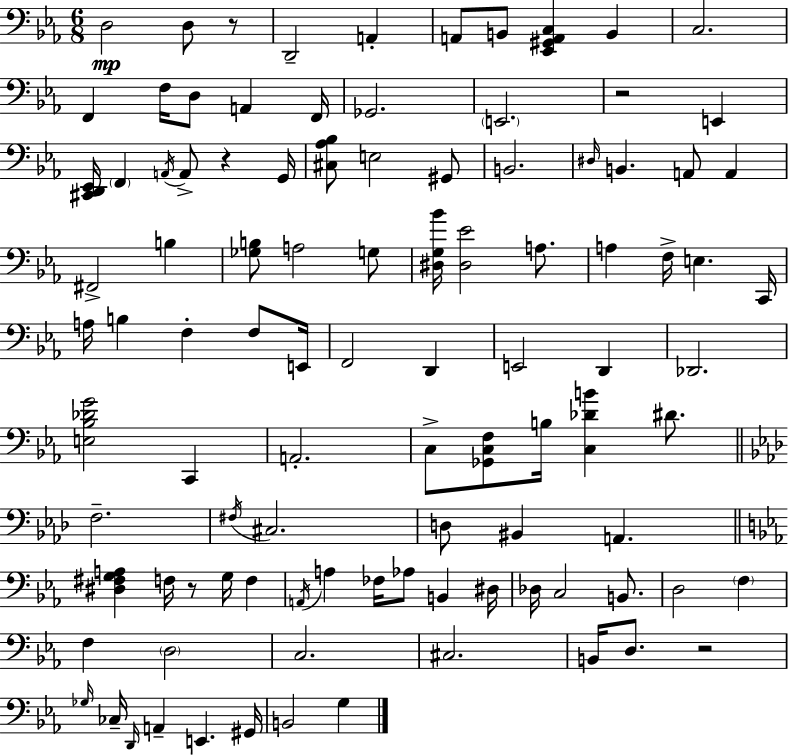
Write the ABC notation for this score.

X:1
T:
M:6/8
L:1/8
K:Eb clef=bass
!mp!D,4 D, z | !tenuto!D,,4 .=A,,2 | =A,, =B,, [E,,^G,,=A,,C,]2 =B,,2 | C,6 |
F,,2 F,/2 D, =A,,2 F,,/2 | _G,,6 | =E,,6 | z4 =E,,2 |
[^C,,D,,E,,]/2 F,,2 {/=A,,/2} !accent!=A,, z2 G,,/2 | [^C,A,B,] =E,4 ^G,, | =B,,6 | {^D,/2} =B,,3 =A,, =A,,2 |
!accent!^F,,4 =B,2 | [_G,=B,] =A,4 =G, | [^D,G,B]/2 [^D,E]4 =A,3/2 | =A,2 !accent!F,/2 =E,3 C,,/2 |
=A,/2 =B,2 .F,2 F, =E,,/2 | F,,4 D,,2 | =E,,4 D,,2 | _D,,6 |
[=E,B,_DG]4 C,,2 | .=A,,6 | !accent!C, [_G,,C,F,] =B,/2 [C,_D=B]2 ^D3/2 ||
K:Ab clef=bass
!tenuto!F,6 | {/^F,/2} ^C,6 | =D, ^B,,2 =A,,3 ||
K:Cm clef=bass
[^D,^F,G,=A,]2 =F,/2 z G,/2 =F,2 | {/=A,,/2} =A,2 _F,/2 _A, =B,,2 ^D,/2 | _D,/2 C,4 =B,,3/2 | D,4 F,2 |
F,2 D,4 | C,6 | ^C,6 | =B,,/2 D,3/2 z4 |
{_G,/2} !tenuto!_C,/2 {D,,/2} !tenuto!=A,,2 =E,,3 ^G,,/2 | =B,,4 G,2 |]